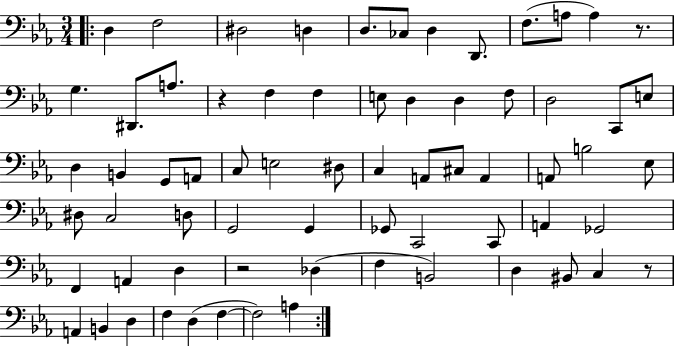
{
  \clef bass
  \numericTimeSignature
  \time 3/4
  \key ees \major
  \repeat volta 2 { \bar ".|:" d4 f2 | dis2 d4 | d8. ces8 d4 d,8. | f8.( a8 a4) r8. | \break g4. dis,8. a8. | r4 f4 f4 | e8 d4 d4 f8 | d2 c,8 e8 | \break d4 b,4 g,8 a,8 | c8 e2 dis8 | c4 a,8 cis8 a,4 | a,8 b2 ees8 | \break dis8 c2 d8 | g,2 g,4 | ges,8 c,2 c,8 | a,4 ges,2 | \break f,4 a,4 d4 | r2 des4( | f4 b,2) | d4 bis,8 c4 r8 | \break a,4 b,4 d4 | f4 d4( f4~ | f2) a4 | }
}